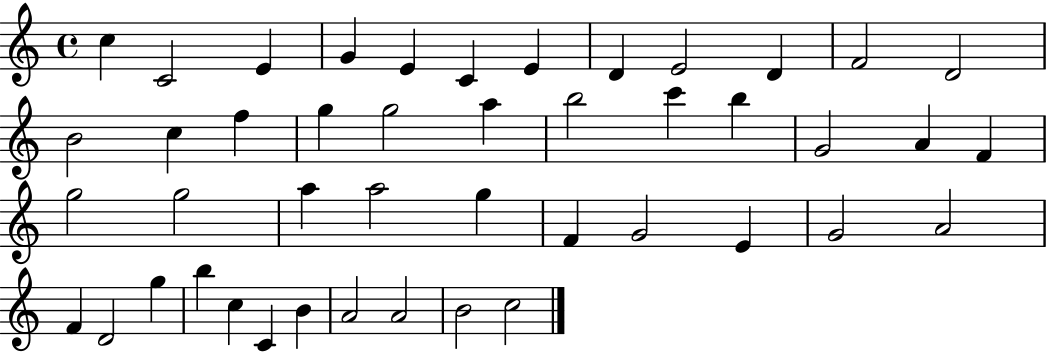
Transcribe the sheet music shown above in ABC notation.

X:1
T:
M:C
L:1/8
K:C
c2 C4 E2 | G2 E2 C2 E2 | D2 E4 D2 | F4 D4 |
B4 c2 f2 | g2 g4 a2 | b4 c'2 b2 | G4 A2 F2 |
g4 g4 | a2 a4 g2 | F2 G4 E2 | G4 A4 |
F2 D4 g2 | b2 c2 C2 B2 | A4 A4 | B4 c4 |]